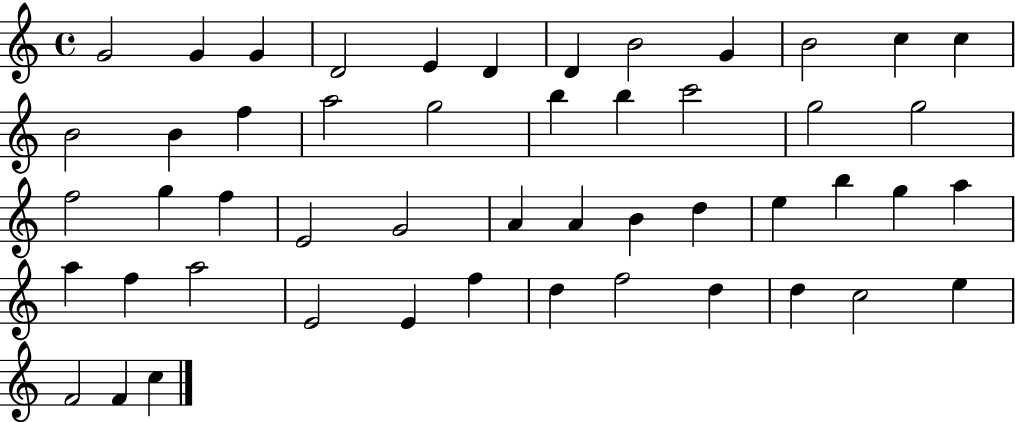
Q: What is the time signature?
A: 4/4